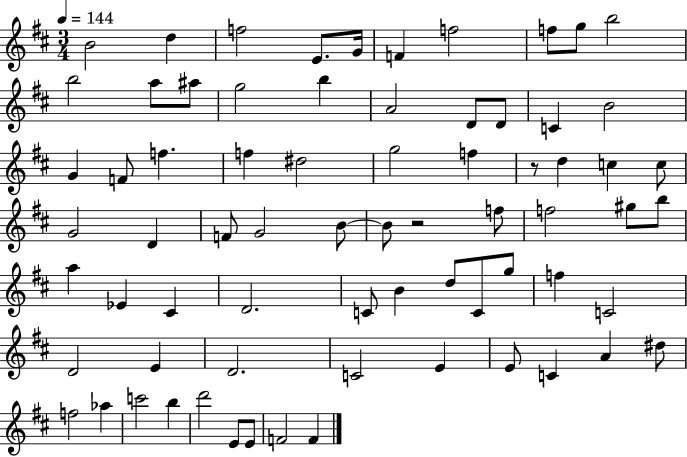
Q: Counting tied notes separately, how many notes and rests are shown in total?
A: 71